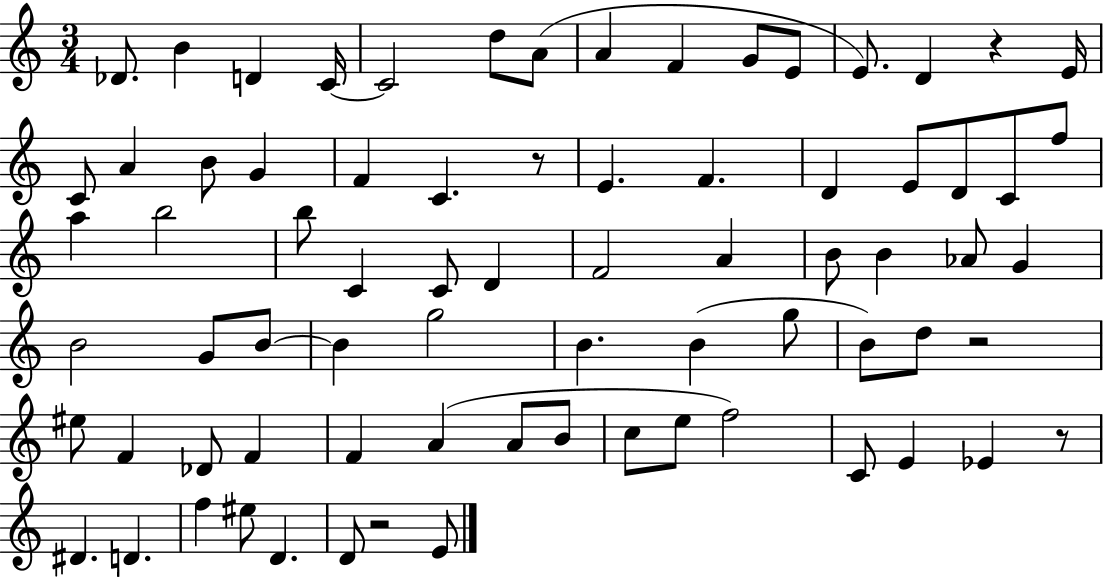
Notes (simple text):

Db4/e. B4/q D4/q C4/s C4/h D5/e A4/e A4/q F4/q G4/e E4/e E4/e. D4/q R/q E4/s C4/e A4/q B4/e G4/q F4/q C4/q. R/e E4/q. F4/q. D4/q E4/e D4/e C4/e F5/e A5/q B5/h B5/e C4/q C4/e D4/q F4/h A4/q B4/e B4/q Ab4/e G4/q B4/h G4/e B4/e B4/q G5/h B4/q. B4/q G5/e B4/e D5/e R/h E#5/e F4/q Db4/e F4/q F4/q A4/q A4/e B4/e C5/e E5/e F5/h C4/e E4/q Eb4/q R/e D#4/q. D4/q. F5/q E#5/e D4/q. D4/e R/h E4/e